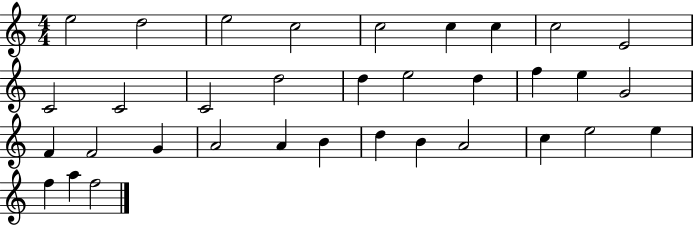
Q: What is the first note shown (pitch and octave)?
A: E5